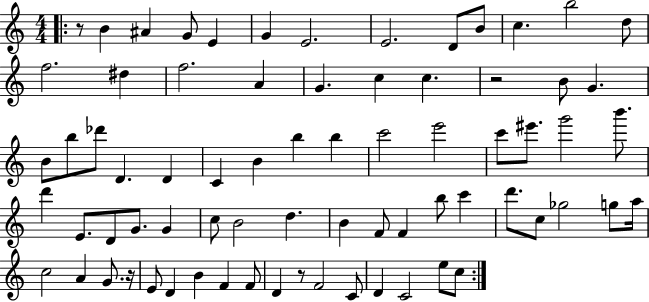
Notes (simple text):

R/e B4/q A#4/q G4/e E4/q G4/q E4/h. E4/h. D4/e B4/e C5/q. B5/h D5/e F5/h. D#5/q F5/h. A4/q G4/q. C5/q C5/q. R/h B4/e G4/q. B4/e B5/e Db6/e D4/q. D4/q C4/q B4/q B5/q B5/q C6/h E6/h C6/e E#6/e. G6/h B6/e. D6/q E4/e. D4/e G4/e. G4/q C5/e B4/h D5/q. B4/q F4/e F4/q B5/e C6/q D6/e. C5/e Gb5/h G5/e A5/s C5/h A4/q G4/e. R/s E4/e D4/q B4/q F4/q F4/e D4/q R/e F4/h C4/e D4/q C4/h E5/e C5/e